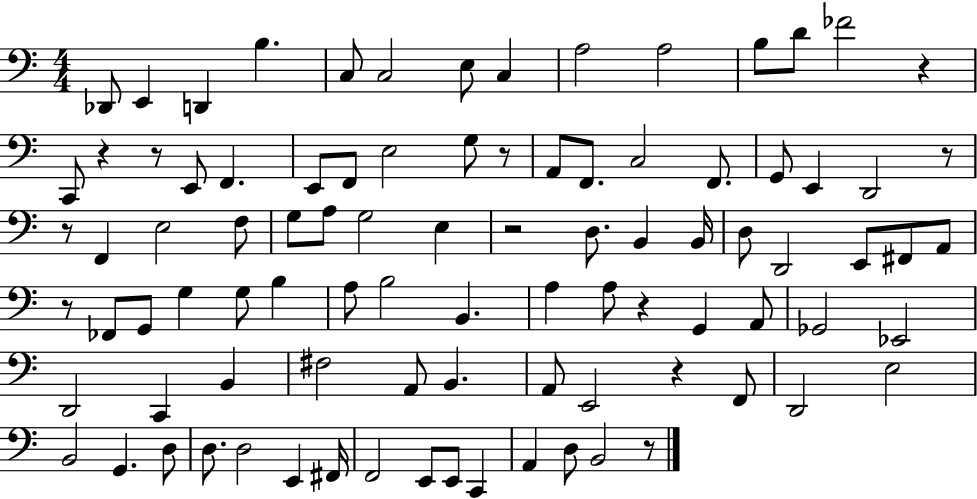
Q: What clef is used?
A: bass